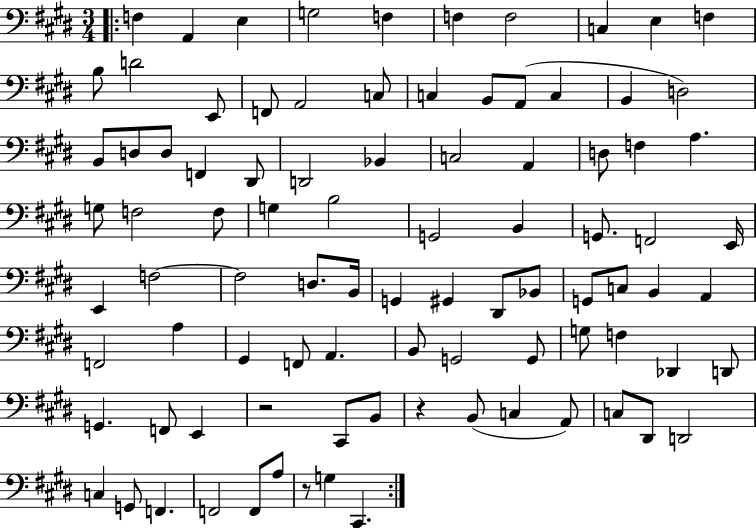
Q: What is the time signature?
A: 3/4